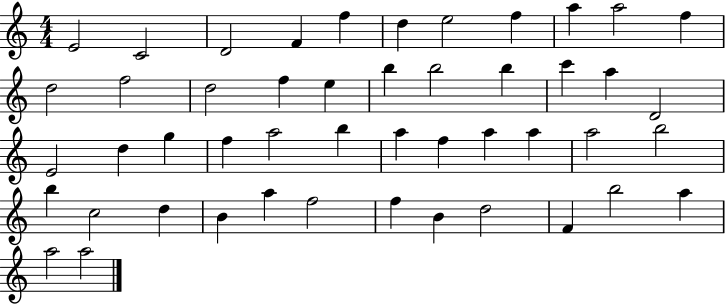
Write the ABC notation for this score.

X:1
T:
M:4/4
L:1/8
K:C
E4 C4 | D4 F2 f2 | d2 e4 f2 | a2 a4 f2 |
d4 f4 | d4 f2 e2 | b2 b4 b2 | c'2 a2 D4 |
E4 d2 g2 | f2 a4 b2 | a2 f2 a2 a2 | a4 b4 |
b2 c4 d2 | B2 a2 f4 | f2 B2 d4 | F2 b4 a2 |
a4 a4 |]